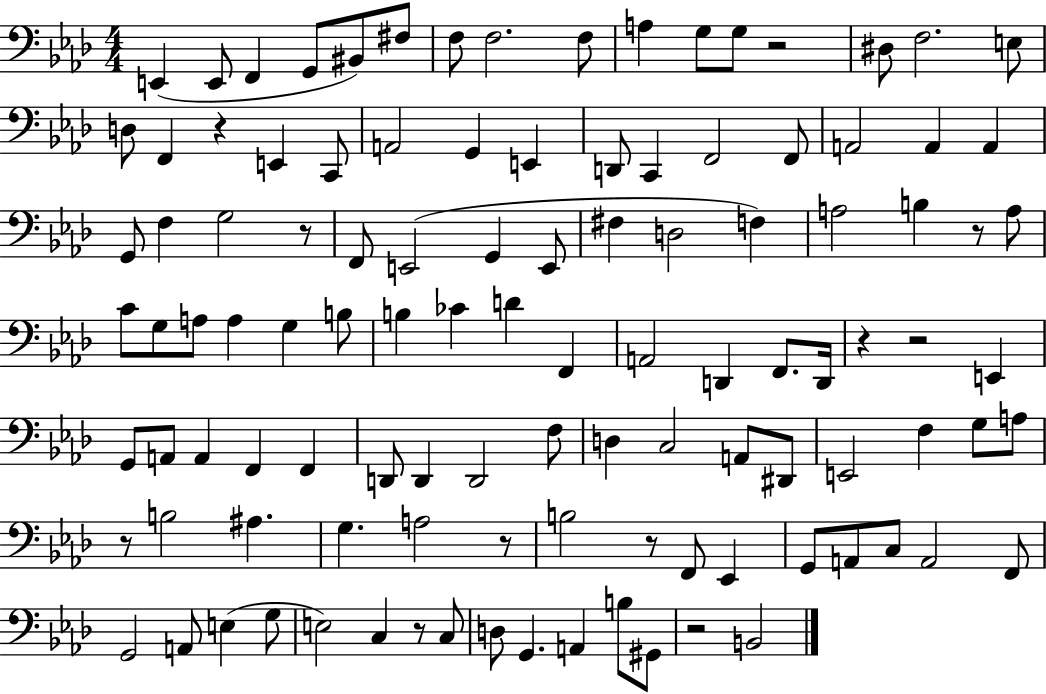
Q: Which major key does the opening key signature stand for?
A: Ab major